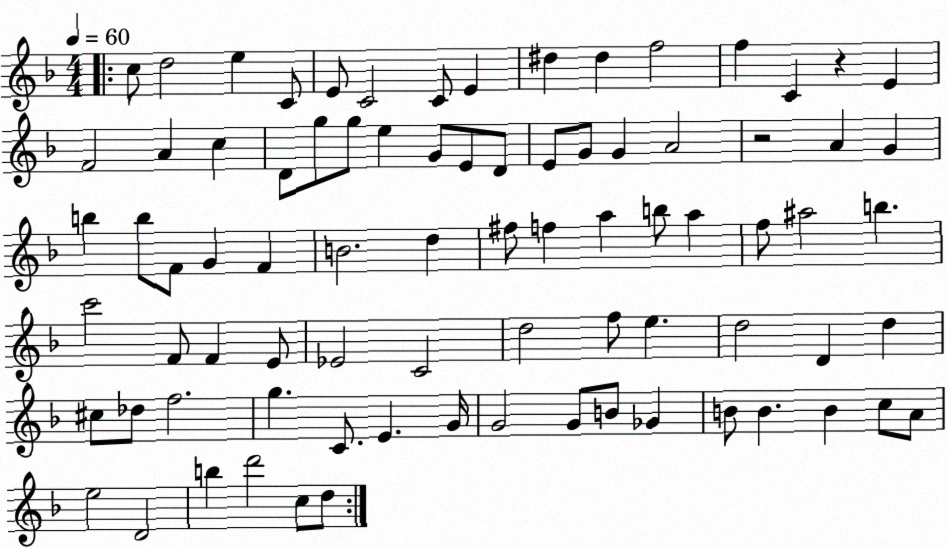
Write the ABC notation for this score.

X:1
T:
M:4/4
L:1/8
Q:1/4=60
K:F
|: c d4 e2 C | E C4 C E2 | ^d2 ^d2 f4 | f2 C2 z2 E2 |
F4 A2 c2 | D g g e2 G E D | E G G2 A4 | z4 A2 G2 |
=b2 =b F G2 F2 | =B6 d2 | ^f =f2 a2 =b a2 | f ^a4 =b3 |
c'4 F F2 E | _E4 C4 | d4 f e3 | d4 D2 d2 |
^c _d f6 | g3 C3/2 E3 G/2 | G4 G =B _G2 | =B =B3 =B2 c A |
e4 D4 | =b2 d'4 c d :|